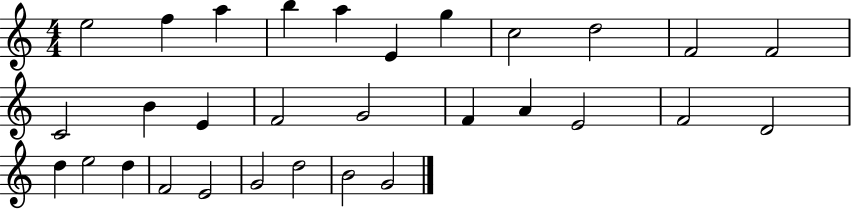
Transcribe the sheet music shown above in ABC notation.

X:1
T:
M:4/4
L:1/8
K:C
e4 f2 a2 | b2 a2 E2 g2 | c4 d4 | F4 F4 |
C4 B2 E2 | F4 G4 | F2 A2 E4 | F4 D4 |
d2 e4 d2 | F4 E4 | G4 d4 | B4 G4 |]